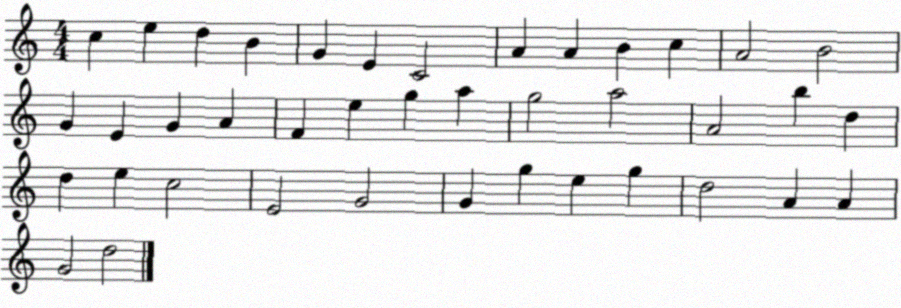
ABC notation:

X:1
T:
M:4/4
L:1/8
K:C
c2 e2 d2 B2 | G2 E2 C4 | A2 A2 B2 c2 | A4 B4 |
G2 E2 G2 A2 | F2 e2 g2 a2 | g4 a4 | A4 b2 d2 |
d2 e2 c4 | E4 G4 | G2 g2 e2 g2 | d4 A2 A2 |
G4 d4 |]